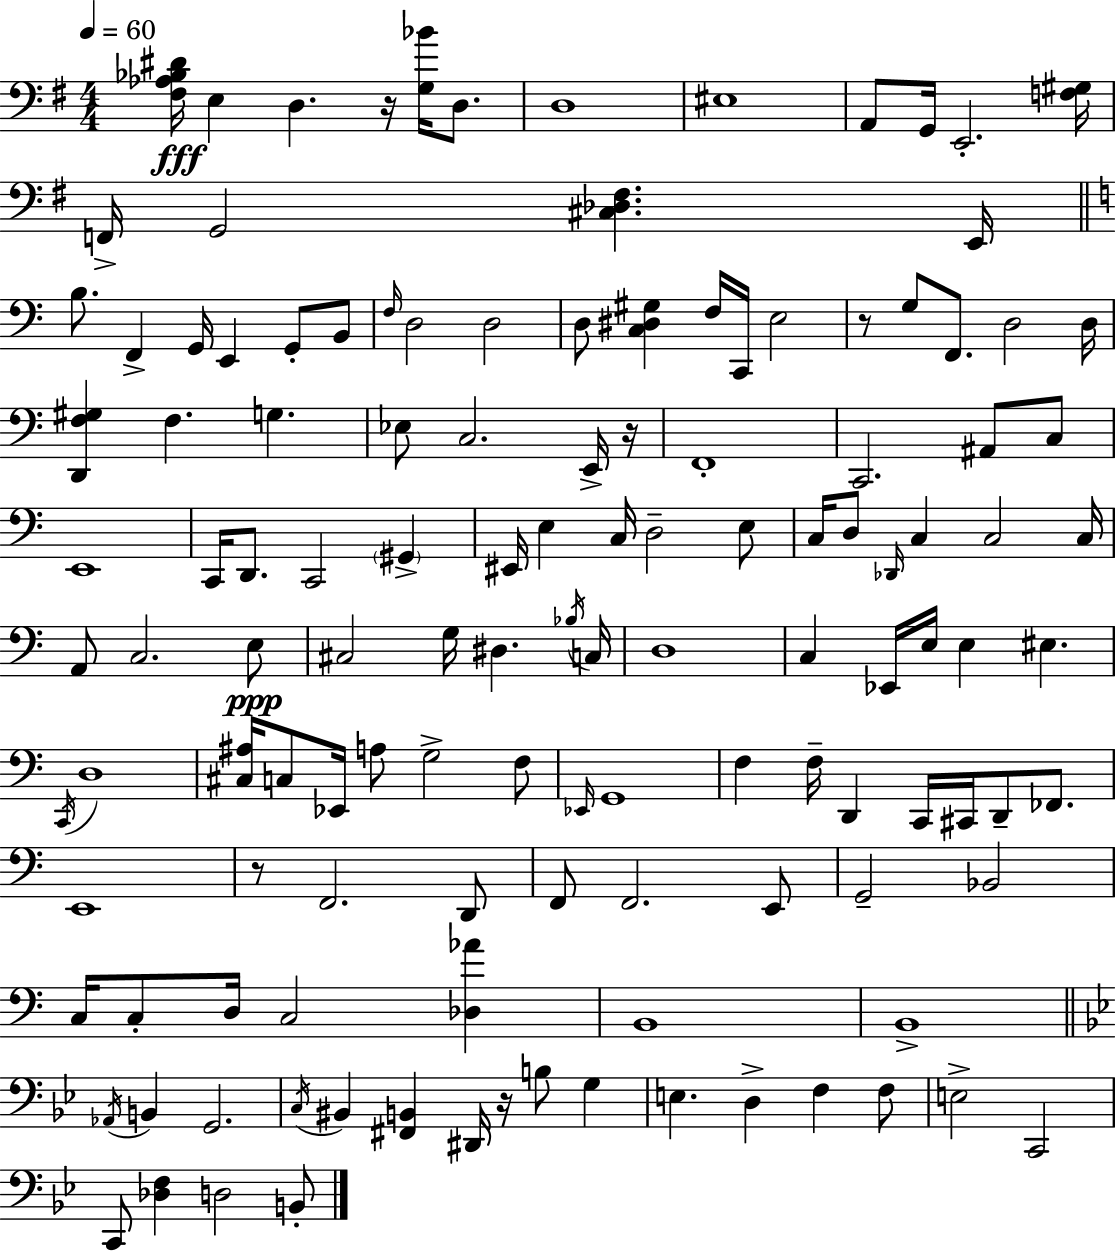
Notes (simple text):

[F#3,Ab3,Bb3,D#4]/s E3/q D3/q. R/s [G3,Bb4]/s D3/e. D3/w E#3/w A2/e G2/s E2/h. [F3,G#3]/s F2/s G2/h [C#3,Db3,F#3]/q. E2/s B3/e. F2/q G2/s E2/q G2/e B2/e {F3/s} D3/h D3/h D3/e [C3,D#3,G#3]/q F3/s C2/s E3/h R/e G3/e F2/e. D3/h D3/s [D2,F3,G#3]/q F3/q. G3/q. Eb3/e C3/h. E2/s R/s F2/w C2/h. A#2/e C3/e E2/w C2/s D2/e. C2/h G#2/q E#2/s E3/q C3/s D3/h E3/e C3/s D3/e {Db2/s} C3/q C3/h C3/s A2/e C3/h. E3/e C#3/h G3/s D#3/q. {Bb3/s} C3/s D3/w C3/q Eb2/s E3/s E3/q E#3/q. {C2/s} D3/w [C#3,A#3]/s C3/e Eb2/s A3/e G3/h F3/e {Eb2/s} G2/w F3/q F3/s D2/q C2/s C#2/s D2/e Fb2/e. E2/w R/e F2/h. D2/e F2/e F2/h. E2/e G2/h Bb2/h C3/s C3/e D3/s C3/h [Db3,Ab4]/q B2/w B2/w {Ab2/s} B2/q G2/h. {C3/s} B#2/q [F#2,B2]/q D#2/s R/s B3/e G3/q E3/q. D3/q F3/q F3/e E3/h C2/h C2/e [Db3,F3]/q D3/h B2/e